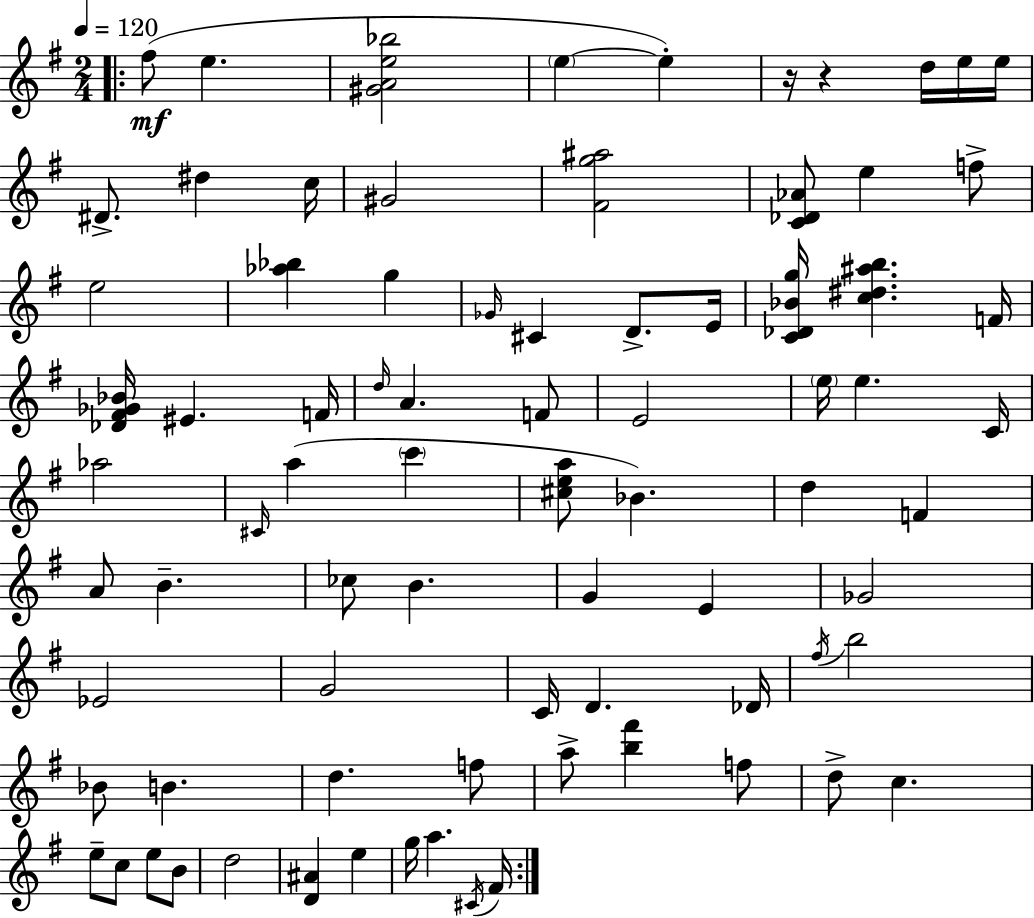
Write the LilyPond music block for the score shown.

{
  \clef treble
  \numericTimeSignature
  \time 2/4
  \key g \major
  \tempo 4 = 120
  \repeat volta 2 { \bar ".|:" fis''8(\mf e''4. | <gis' a' e'' bes''>2 | \parenthesize e''4~ e''4-.) | r16 r4 d''16 e''16 e''16 | \break dis'8.-> dis''4 c''16 | gis'2 | <fis' g'' ais''>2 | <c' des' aes'>8 e''4 f''8-> | \break e''2 | <aes'' bes''>4 g''4 | \grace { ges'16 } cis'4 d'8.-> e'16 | <c' des' bes' g''>16 <c'' dis'' ais'' b''>4. f'16 | \break <des' fis' ges' bes'>16 eis'4. f'16 | \grace { d''16 } a'4. f'8 | e'2 | \parenthesize e''16 e''4. c'16 | \break aes''2 | \grace { cis'16 }( a''4 \parenthesize c'''4 | <cis'' e'' a''>8 bes'4.) | d''4 f'4 | \break a'8 b'4.-- | ces''8 b'4. | g'4 e'4 | ges'2 | \break ees'2 | g'2 | c'16 d'4. des'16 | \acciaccatura { fis''16 } b''2 | \break bes'8 b'4. | d''4. f''8 | a''8-> <b'' fis'''>4 f''8 | d''8-> c''4. | \break e''8-- c''8 e''8 b'8 | d''2 | <d' ais'>4 e''4 | g''16 a''4. \acciaccatura { cis'16 } fis'16 | \break }
}